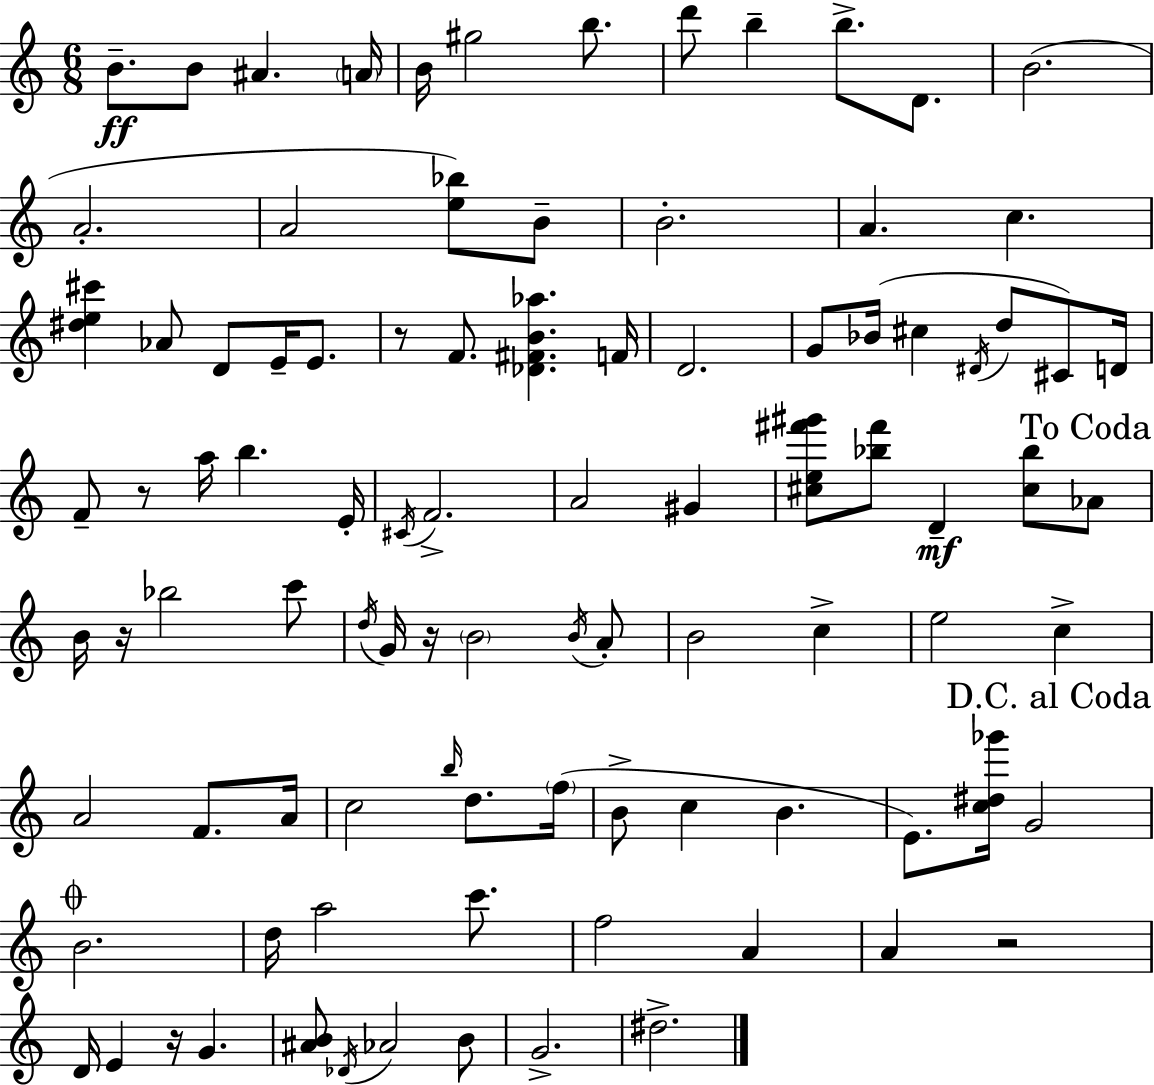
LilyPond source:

{
  \clef treble
  \numericTimeSignature
  \time 6/8
  \key c \major
  b'8.--\ff b'8 ais'4. \parenthesize a'16 | b'16 gis''2 b''8. | d'''8 b''4-- b''8.-> d'8. | b'2.( | \break a'2.-. | a'2 <e'' bes''>8) b'8-- | b'2.-. | a'4. c''4. | \break <dis'' e'' cis'''>4 aes'8 d'8 e'16-- e'8. | r8 f'8. <des' fis' b' aes''>4. f'16 | d'2. | g'8 bes'16( cis''4 \acciaccatura { dis'16 } d''8 cis'8) d'16 | \break f'8-- r8 a''16 b''4. e'16-. | \acciaccatura { cis'16 } f'2.-> | a'2 gis'4 | <cis'' e'' fis''' gis'''>8 <bes'' fis'''>8 d'4--\mf <cis'' bes''>8 aes'8 | \break \once \override Score.RehearsalMark.break-visibility = #begin-of-line-invisible \once \override Score.RehearsalMark.self-alignment-X = #RIGHT \mark "To Coda" b'16 r16 bes''2 c'''8 | \acciaccatura { d''16 } g'16 r16 \parenthesize b'2 \acciaccatura { b'16 } a'8-. | b'2 c''4-> | e''2 c''4-> | \break a'2 f'8. a'16 | c''2 \grace { b''16 } d''8. \parenthesize f''16( | b'8-> c''4 b'4. | e'8.) <c'' dis'' ges'''>16 g'2 | \break \once \override Score.RehearsalMark.break-visibility = #begin-of-line-invisible \once \override Score.RehearsalMark.self-alignment-X = #RIGHT \mark "D.C. al Coda" <>^\markup { \musicglyph "scripts.coda" } b'2. | d''16 a''2 c'''8. | f''2 a'4 | a'4 r2 | \break d'16 e'4 r16 g'4. | <ais' b'>8 \acciaccatura { des'16 } aes'2 b'8 | g'2.-> | dis''2.-> | \break \bar "|."
}